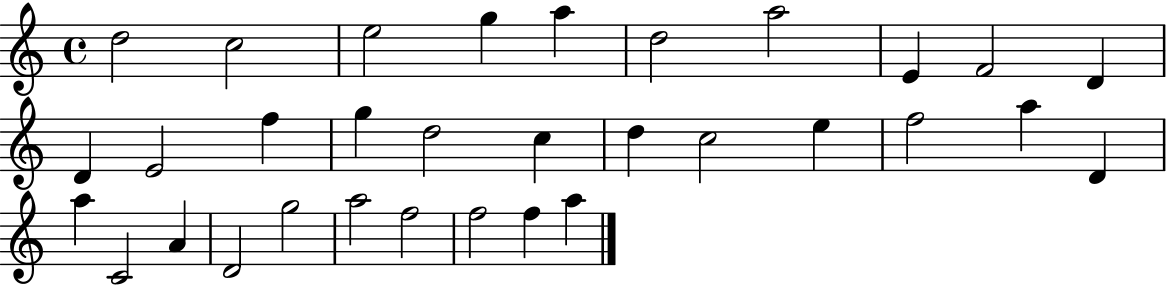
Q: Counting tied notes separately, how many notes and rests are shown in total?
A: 32